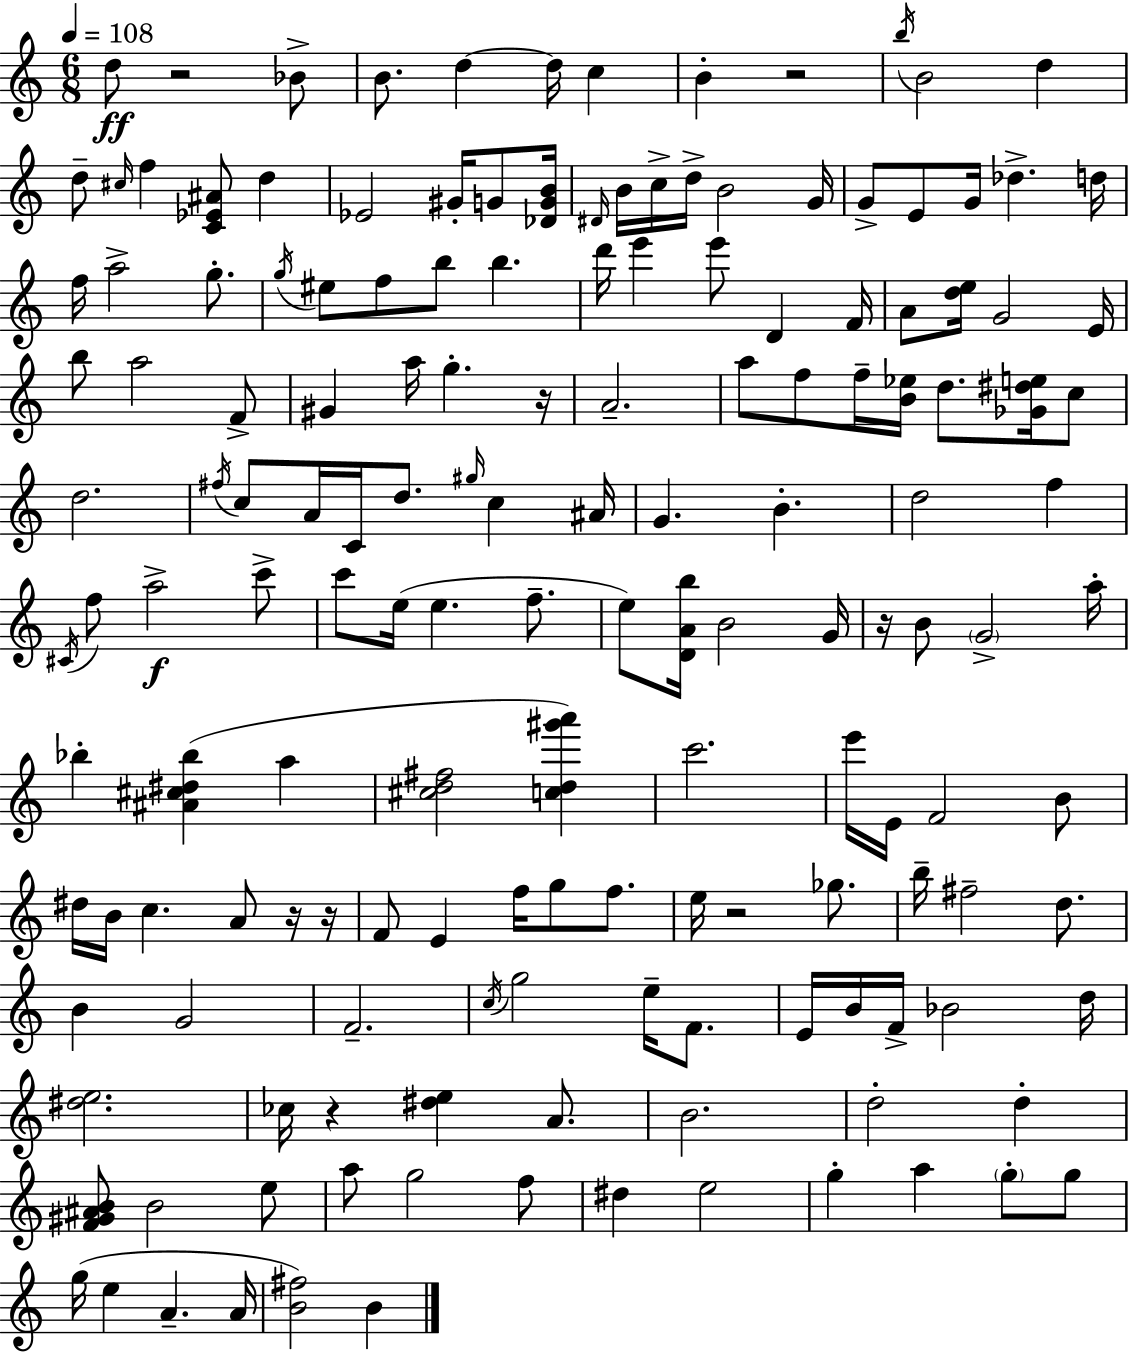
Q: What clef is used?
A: treble